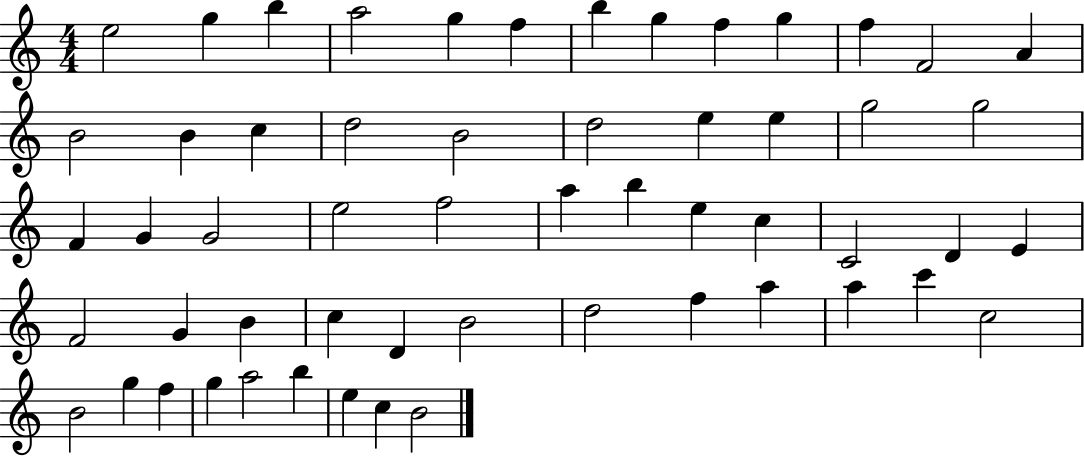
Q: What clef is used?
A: treble